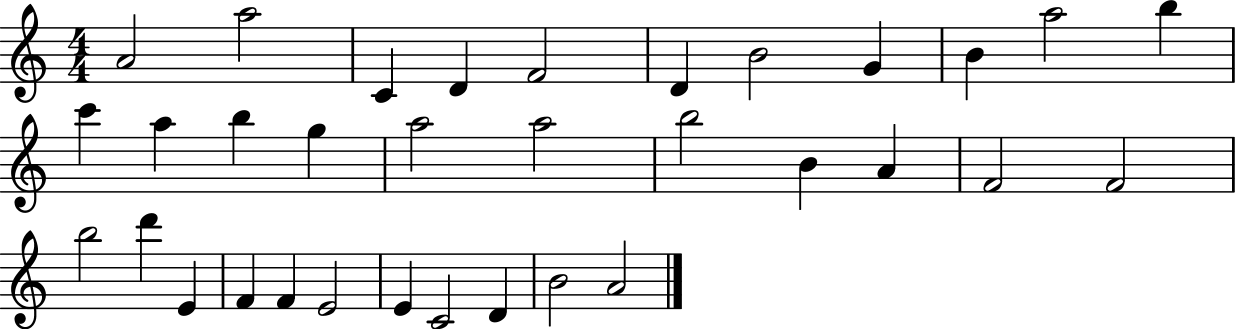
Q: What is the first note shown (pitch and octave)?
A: A4